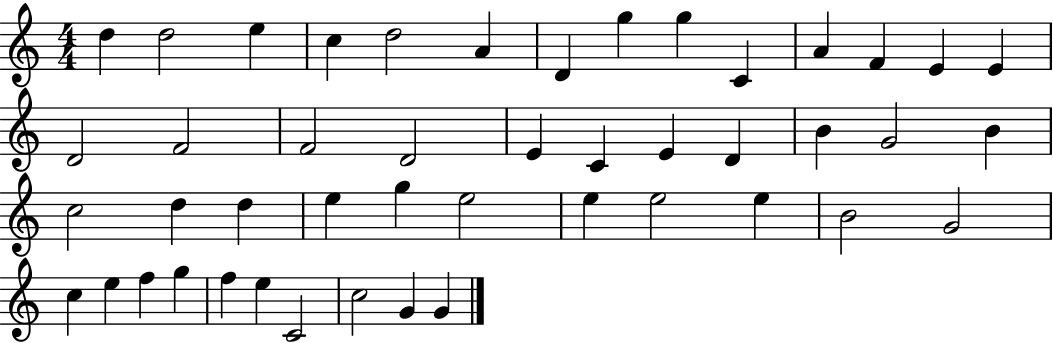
X:1
T:
M:4/4
L:1/8
K:C
d2 d4 e2 | c2 d4 A2 | D2 g2 g2 C2 | A2 F2 E2 E2 |
D4 F4 | F4 D4 | E2 C2 E2 D2 | B2 G4 B2 |
c4 d2 d2 | e2 g2 e4 | e2 e4 e2 | B4 G4 |
c2 e2 f2 g2 | f2 e2 C4 | c4 G2 G2 |]